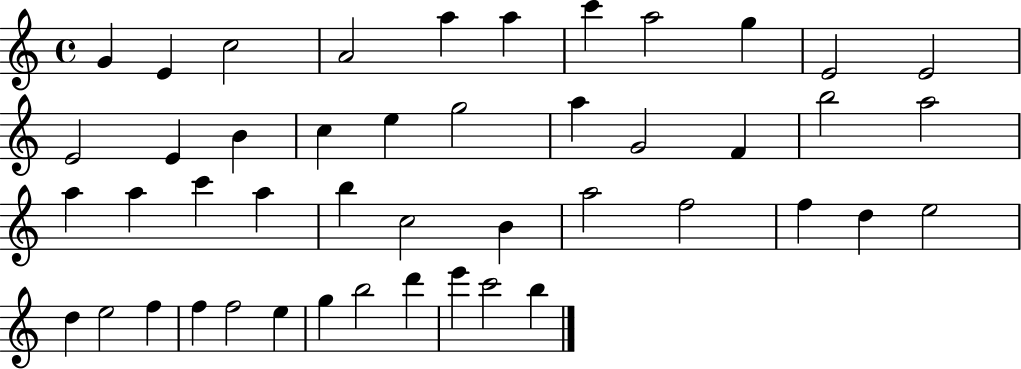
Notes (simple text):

G4/q E4/q C5/h A4/h A5/q A5/q C6/q A5/h G5/q E4/h E4/h E4/h E4/q B4/q C5/q E5/q G5/h A5/q G4/h F4/q B5/h A5/h A5/q A5/q C6/q A5/q B5/q C5/h B4/q A5/h F5/h F5/q D5/q E5/h D5/q E5/h F5/q F5/q F5/h E5/q G5/q B5/h D6/q E6/q C6/h B5/q